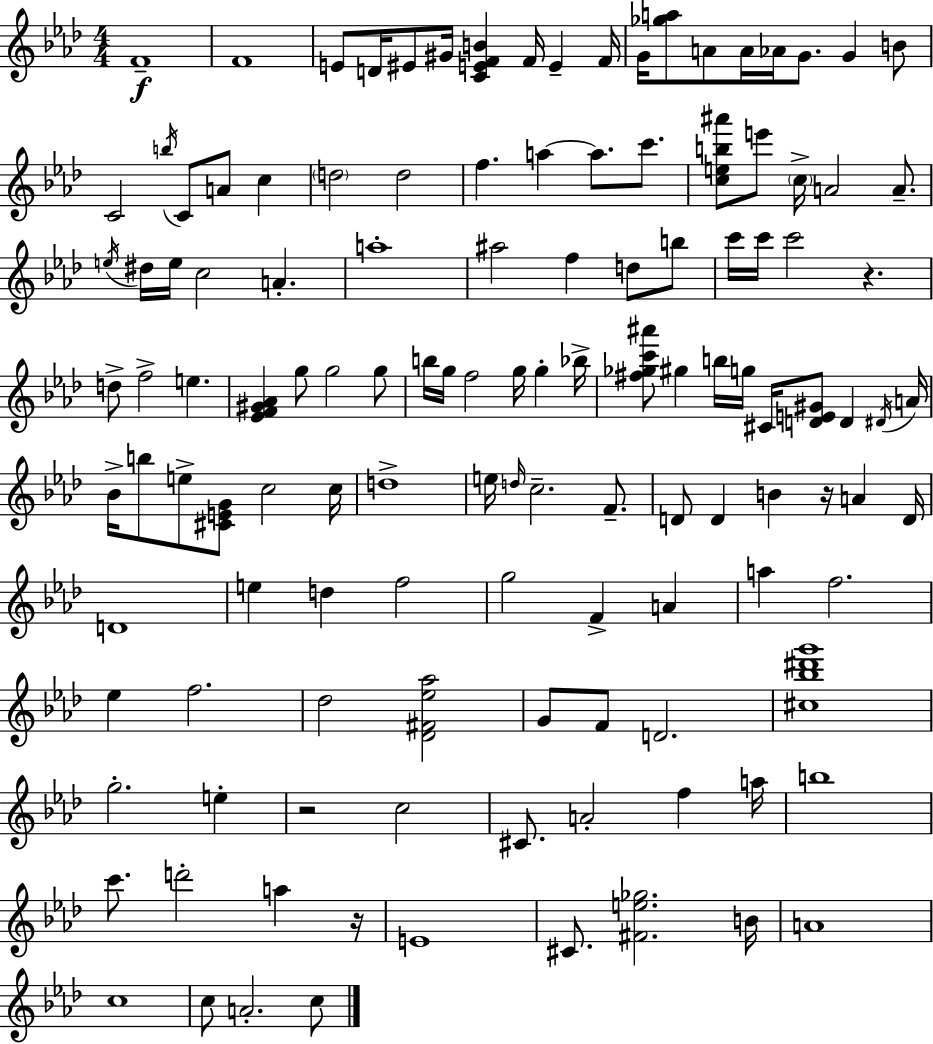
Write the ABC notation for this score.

X:1
T:
M:4/4
L:1/8
K:Fm
!f!!tenuto!F8 | F8 | =E =D/2 ^E ^G/2 [C=EF=B]2 F/2 !tenuto!=E2 F/2 | G/2 [_g=a] =A =A/2 _A/2 =G3/2 =G2 =B |
C4 {/=b/2} C =A c2 | =d4 =d4 | f3 =a2- =a3/2 c'3/2 | [c=e=b^a'] =e' !accent!c/2 =A4 !tenuto!=A3/2 |
{/=e/2} ^d/2 =e/2 c4 .=A3 | .=a8 | ^a4 f2 =d =b | c'/2 c'/2 c'4 z3 |
!accent!=d !accent!f4 =e3 | [EF^GA]2 =g =g4 =g | =b/2 g/2 f4 g/2 .g2 !accent!_b/2 | [^f_gc'^a'] ^g2 =b/2 =g/2 ^C/2 [=D=E^G] =D2 {/^D/2} =A/2 |
!accent!B/2 =b !accent!=e [^C=EG] =c4 =c/2 | !accent!=d8 | =e/2 {=d/2} !tenuto!c6 !tenuto!F3/2 | =D =D2 =B2 z/2 =A2 =D/2 |
=D8 | =e2 =d2 f4 | g4 !accent!F2 =A2 | =a2 f6 |
e2 f6 | d4 [D^Fea]4 | G F =D6 | [^cb^d'g']8 |
.g6 .=e2 | z4 c4 | ^C3/2 .=A4 f2 =a/2 | =b8 |
c'3/2 .=d'4 =a2 z/2 | =E8 | ^C3/2 [^F=e_g]6 =B/2 | =A8 |
c8 | c .=A6 c |]